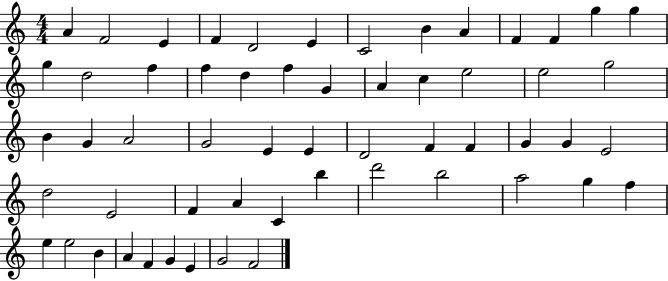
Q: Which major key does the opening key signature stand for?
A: C major